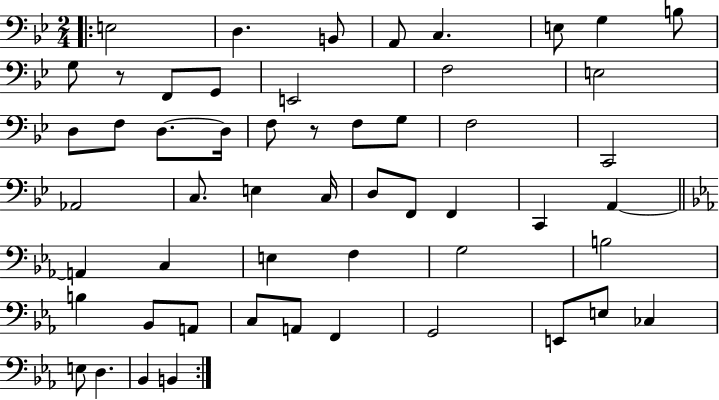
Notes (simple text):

E3/h D3/q. B2/e A2/e C3/q. E3/e G3/q B3/e G3/e R/e F2/e G2/e E2/h F3/h E3/h D3/e F3/e D3/e. D3/s F3/e R/e F3/e G3/e F3/h C2/h Ab2/h C3/e. E3/q C3/s D3/e F2/e F2/q C2/q A2/q A2/q C3/q E3/q F3/q G3/h B3/h B3/q Bb2/e A2/e C3/e A2/e F2/q G2/h E2/e E3/e Cb3/q E3/e D3/q. Bb2/q B2/q